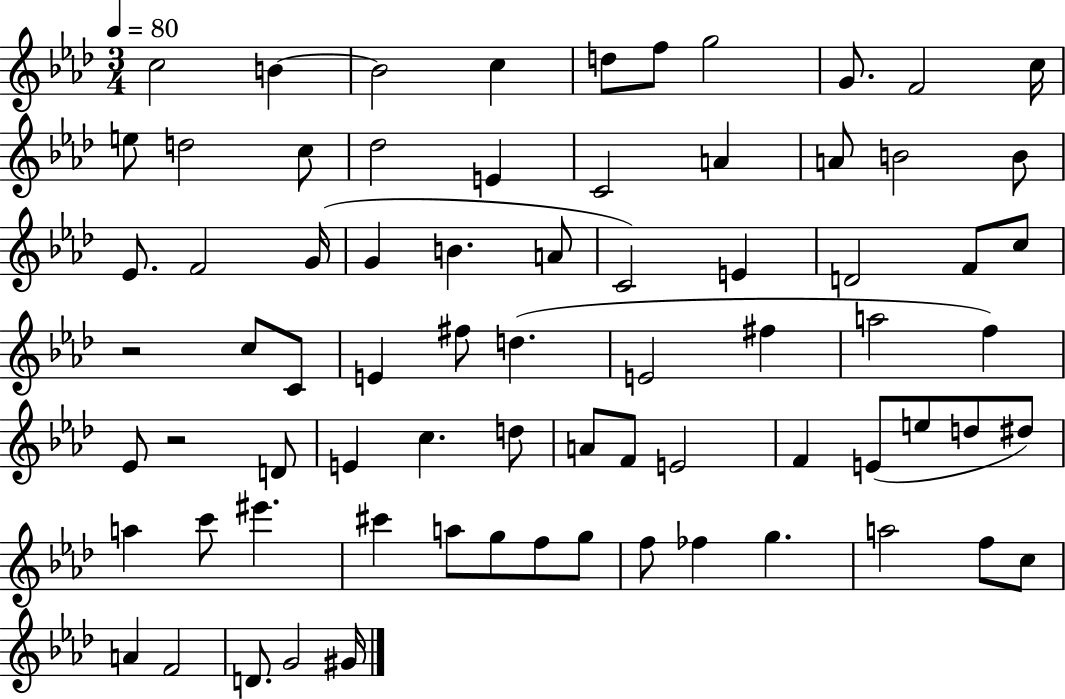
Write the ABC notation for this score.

X:1
T:
M:3/4
L:1/8
Q:1/4=80
K:Ab
c4 =B2- | =B4 c2 | =d f g4 | G3/2 F4 c/2 |
=e =d4 c | d4 =E2 | C4 =A2 | =A =B4 =B |
E3/2 F4 (G/2 | G2 =B3 =A | C4) =E2 | =D4 F c |
z4 c C | =E2 ^f (=d3 | =E4 ^f2 | =a4 f2) |
E z4 =D | =E2 c3 =d | =A F =E4 | F2 (=E =e =d ^d) |
=a2 c' ^e'3 | ^c'2 =a g f g | f _f2 g3 | =a4 f c |
=A2 F4 | =D3/2 G4 ^G/2 |]